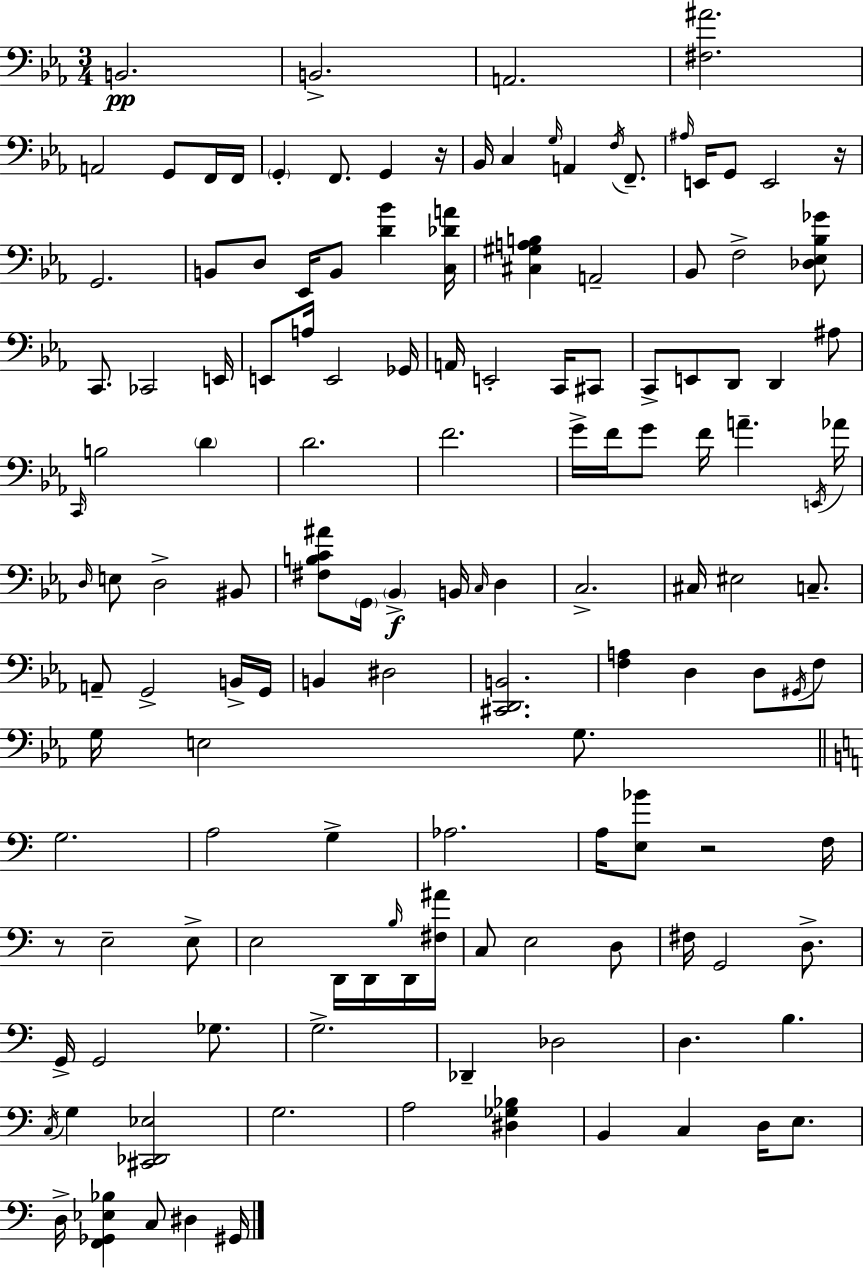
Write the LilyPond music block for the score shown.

{
  \clef bass
  \numericTimeSignature
  \time 3/4
  \key ees \major
  b,2.\pp | b,2.-> | a,2. | <fis ais'>2. | \break a,2 g,8 f,16 f,16 | \parenthesize g,4-. f,8. g,4 r16 | bes,16 c4 \grace { g16 } a,4 \acciaccatura { f16 } f,8.-- | \grace { ais16 } e,16 g,8 e,2 r16 | \break g,2. | b,8 d8 ees,16 b,8 <d' bes'>4 <c des' a'>16 | <cis gis a b>4 a,2-- | bes,8 f2-> <des ees bes ges'>8 | \break c,8. ces,2 e,16 | e,8 a16 e,2 ges,16 | a,16 e,2-. c,16 cis,8 | c,8-> e,8 d,8 d,4 ais8 | \break \grace { c,16 } b2 \parenthesize d'4 | d'2. | f'2. | g'16-> f'16 g'8 f'16 a'4.-- \acciaccatura { e,16 } aes'16 | \break \grace { d16 } e8 d2-> bis,8 | <fis b c' ais'>8 \parenthesize g,16 \parenthesize bes,4->\f b,16 \grace { c16 } d4 | c2.-> | cis16 eis2 c8.-- | \break a,8-- g,2-> b,16-> g,16 | b,4 dis2 | <cis, d, b,>2. | <f a>4 d4 d8 \acciaccatura { gis,16 } f8 | \break g16 e2 g8. | \bar "||" \break \key a \minor g2. | a2 g4-> | aes2. | a16 <e bes'>8 r2 f16 | \break r8 e2-- e8-> | e2 d,16 d,16 \grace { b16 } d,16 <fis ais'>16 | c8 e2 d8 | fis16 g,2 d8.-> | \break g,16-> g,2 ges8. | g2.-> | des,4-- des2 | d4. b4. | \break \acciaccatura { c16 } g4 <cis, des, ees>2 | g2. | a2 <dis ges bes>4 | b,4 c4 d16 e8. | \break d16-> <f, ges, ees bes>4 c8 dis4 gis,16 | \bar "|."
}